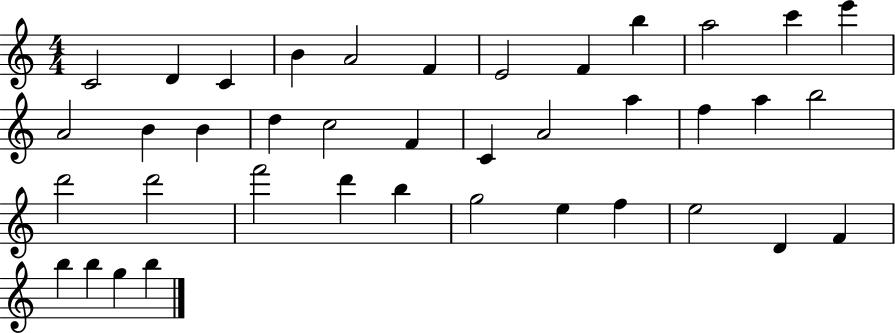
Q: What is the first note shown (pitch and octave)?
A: C4